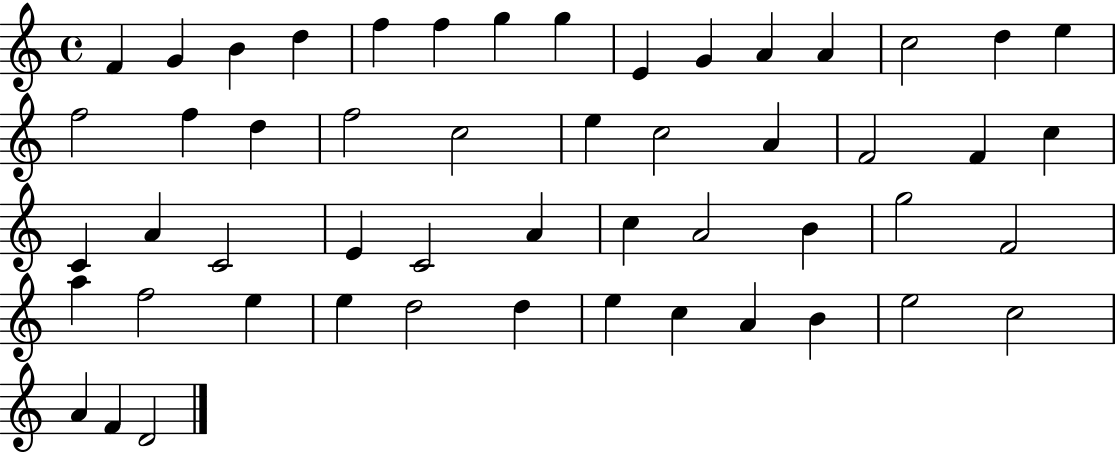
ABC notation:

X:1
T:
M:C
L:1/8
K:C
F2 G2 B2 d2 | f2 f2 g2 g2 | E2 G2 A2 A2 | c4 d2 e2 |
f4 f2 d2 | f4 c4 | e2 c4 A2 | F4 F2 c2 |
C2 A2 C4 | E2 C4 A2 | c2 A4 B2 | g4 F4 |
a2 f4 e2 | e2 d4 d2 | e2 c2 A2 B2 | e4 c4 |
A2 F2 D4 |]